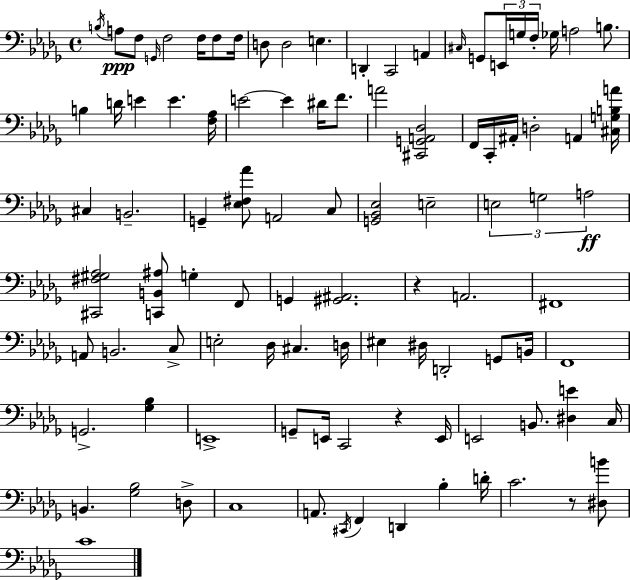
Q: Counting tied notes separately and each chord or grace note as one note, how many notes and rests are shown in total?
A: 98